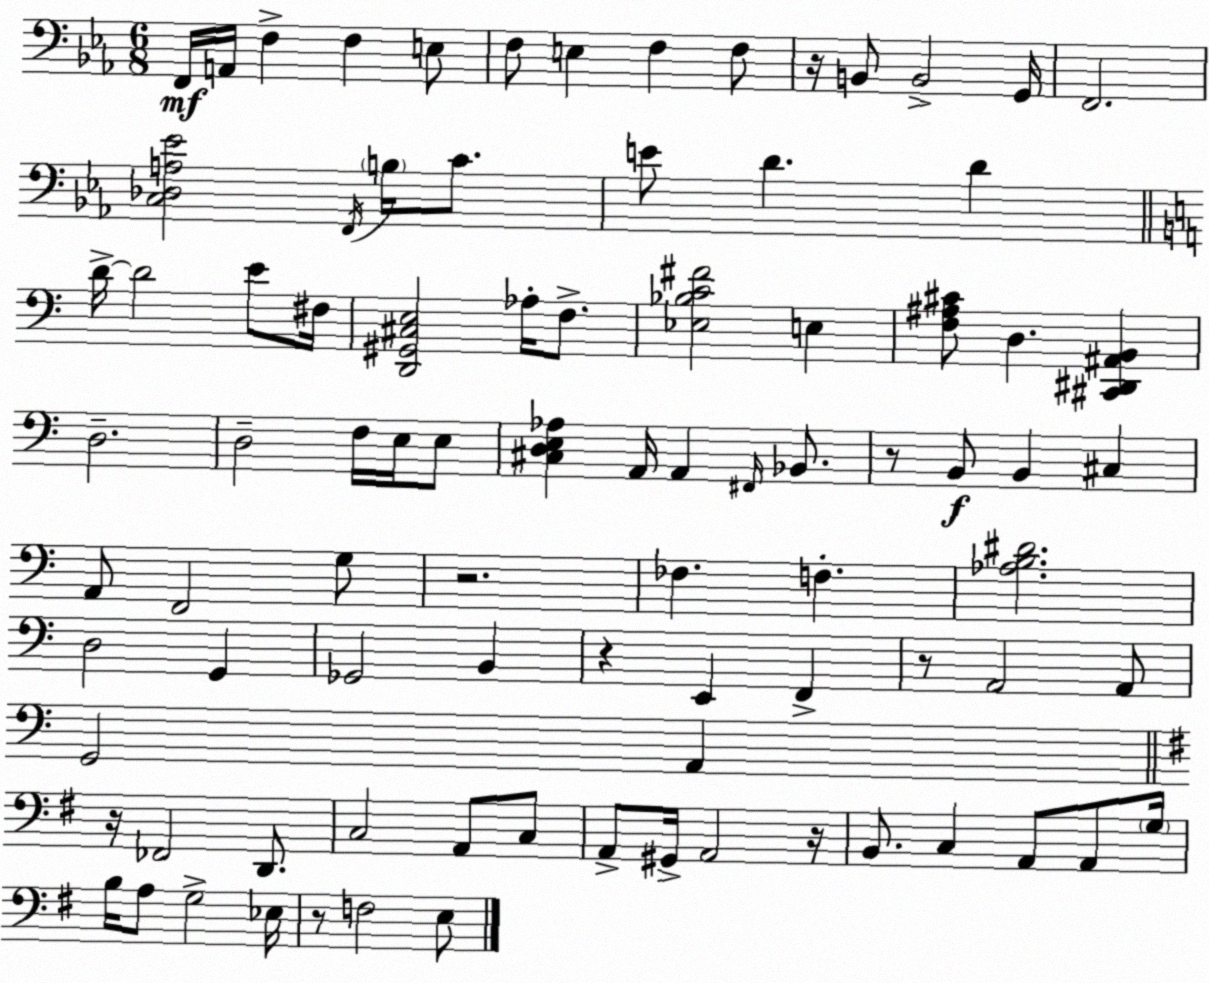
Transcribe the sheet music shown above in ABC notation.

X:1
T:
M:6/8
L:1/8
K:Eb clef=bass
!mf!F,,/2 =A,,/2 !accent!F,2 F,2 =E, | F, =E,2 F,2 F, | z/2 =B,, !accent!=B,,4 G,,/2 | F,,6 |
[C,_D,=A,E]4 {/F,,/2} =B,/2 C3/2 | =E D3 D2 ||
K:C clef=bass
!accent!D/2- D4 E ^F,/2 | [D,,^G,,^C,E,]4 ._A,/2 !accent!F,3/2 | [_E,_B,C^F]4 =E,2 | [F,^A,^C] D,3 [^C,,^D,,^A,,B,,]2 |
!tenuto!D,6 | !tenuto!D,4 F,/2 E,/2 E, | [^C,D,E,_A,]2 =A,,/2 =A,,2 {^F,,/2} _B,,3/2 | z !f!B,, B,,2 ^C,2 |
A,, F,,4 G, | z6 | _F,3 .=F,3 | [_A,B,^D]6 |
D,4 G,,2 | _G,,4 B,,2 | z2 E,,2 !accent!F,,2 | z A,,4 A,, |
G,,4 A,,2 ||
K:G clef=bass
z/2 _F,,4 D,,3/2 | C,4 A,, C, | !accent!A,, !accent!^G,,/2 A,,4 z/2 | B,,3/2 C,2 A,, A,, G,/2 |
B,/2 A, !accent!G,4 _E,/2 | z =F,4 E, |]